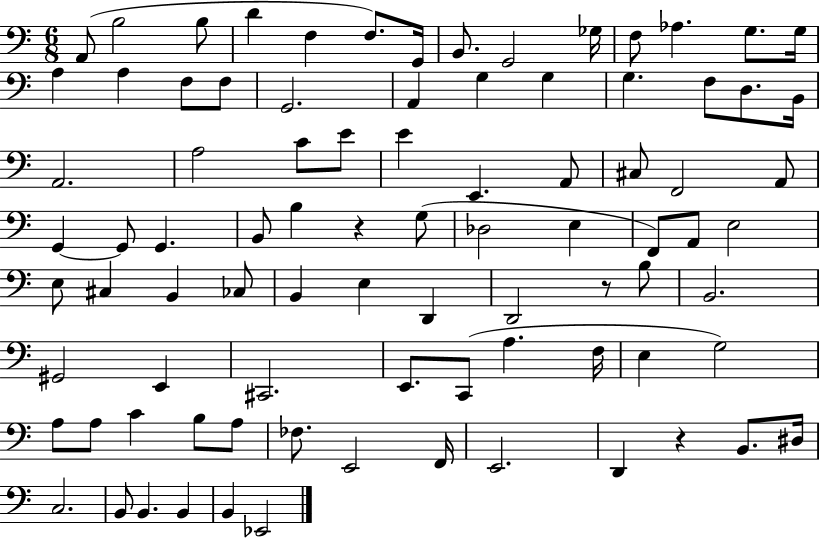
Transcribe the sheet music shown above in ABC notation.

X:1
T:
M:6/8
L:1/8
K:C clef=bass
(A,, B,4 B, | D2 F,2 F,3/2) G,,/2 | B,,3/2 G,,4 _G,/2 | F, _A,3 G,3/2 G,/2 |
A,2 A,2 F, F, | G,,6 | A,,2 G,2 G,2 | G,3 F, D,3/2 B,,/2 |
A,,6 | A,4 C E | E2 E,,3 A,, | ^C, F,,4 A,, |
G,,2- G,, G,,3 | B,, B,2 z2 (G, | _D,4 E,2 | F,,) A,, E,4 |
E, ^C,2 B,,2 _C, | B,,2 E,2 D,,2 | D,,4 z B, | B,,6 |
^G,,4 E,,2 | ^C,,6 | E,,3/2 (C,, A,3 F,/2 | E,2 G,4) |
A, A, C2 B, A, | _F,3/2 E,,4 =F,,/2 | E,,6 | D,,2 z2 B,,3/2 ^D,/2 |
C,6 | B,, B,,3 B,,2 | B,,2 _E,,4 |]